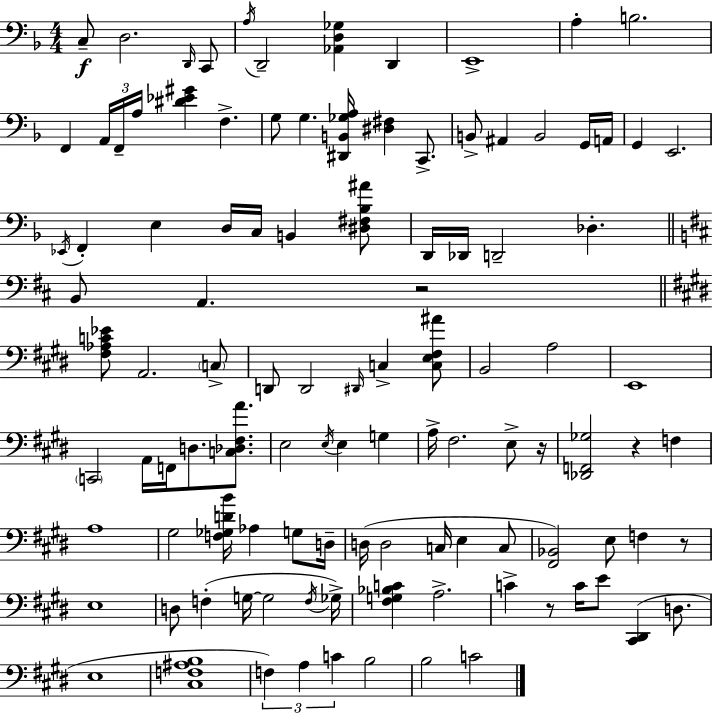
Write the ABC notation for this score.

X:1
T:
M:4/4
L:1/8
K:Dm clef=bass
!f!!tenuto!C, D,6 {D,,/2} C,, | {/A,/2} !tenuto!D,,4 [_A,,D,_G,]2 D,,2 | !accent!E,,8 | .A,2 =B,6 |
F,,2 (3A,,/2 !tenuto!F,,/2 A,/2 [^D_E^G]2 !accent!F,3 | G, G,3 [^D,,=B,,_G,A,]/2 [^D,^F,]2 !accent!C,,3/2 | !accent!=B,, ^A,,2 =B,,4 G,,/2 =A,,/2 | G,,2 E,,6 |
{/_E,,/2} .F,,2 =E,2 D,/2 C,/2 =B,,2 [^D,^F,_B,^A] | D,,/2 _D,,/2 !tenuto!=D,,4 ._D,3 ||
K:Bm clef=bass
B,, A,,3 z4 ||
K:E clef=bass
[F,_A,=C_E] =A,,6 !accent!=C, | =D,, =D,,4 {^D,,/2} !accent!=C,2 [=C,E,F,^A] | B,,4 A,4 | E,,8 |
=C,,4 A,,/2 =F,,/2 =D,3/2 [=C,_D,^F,A]3/2 | E,4 {/E,/2} E,2 =G,2 | !accent!A,/2 F,6 !accent!E, z/2 | [_D,,=F,,_G,]4 z2 =F,2 |
A,8 | G,4 [=F,_G,=DB]/2 _A,2 =G, !tenuto!=D,/2 | (=D,/2 =D,4 =C,/2 E,2 =C, | [F,,_B,,]4) E, =F,2 z |
E,8 | =D, (.=F,2 =G,/2- =G,4 {/=F,/2} !accent!_G,/2) | [F,=G,_B,=C]2 !accent!A,6 | !accent!=C2 z =C/2 E ([^C,,D,,]2 =D,3/2 |
E,8 | [C,=F,^A,B,]8 | (3=F,2) A,2 =C2 B,4 | B,4 =C4 |]